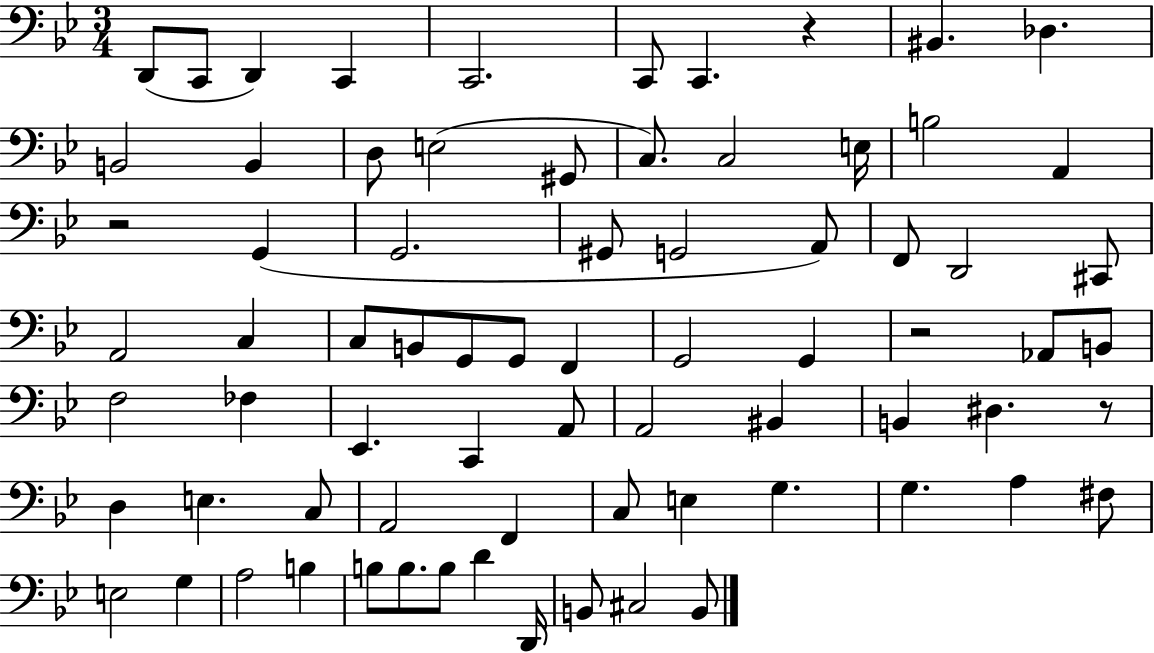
D2/e C2/e D2/q C2/q C2/h. C2/e C2/q. R/q B#2/q. Db3/q. B2/h B2/q D3/e E3/h G#2/e C3/e. C3/h E3/s B3/h A2/q R/h G2/q G2/h. G#2/e G2/h A2/e F2/e D2/h C#2/e A2/h C3/q C3/e B2/e G2/e G2/e F2/q G2/h G2/q R/h Ab2/e B2/e F3/h Fb3/q Eb2/q. C2/q A2/e A2/h B#2/q B2/q D#3/q. R/e D3/q E3/q. C3/e A2/h F2/q C3/e E3/q G3/q. G3/q. A3/q F#3/e E3/h G3/q A3/h B3/q B3/e B3/e. B3/e D4/q D2/s B2/e C#3/h B2/e